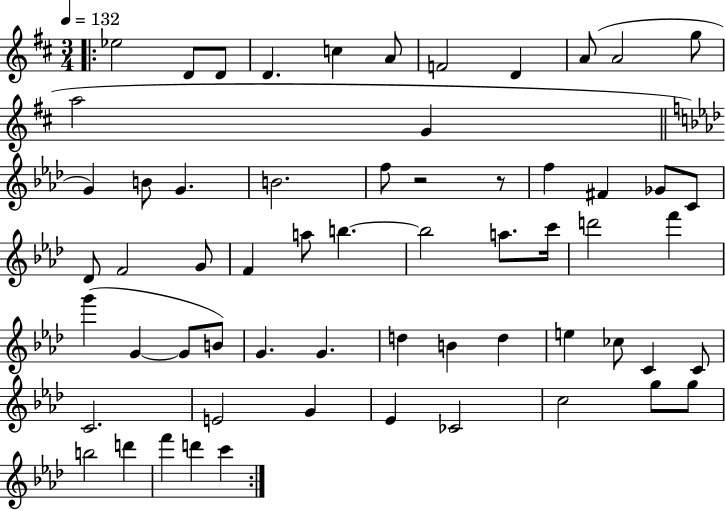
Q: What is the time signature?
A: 3/4